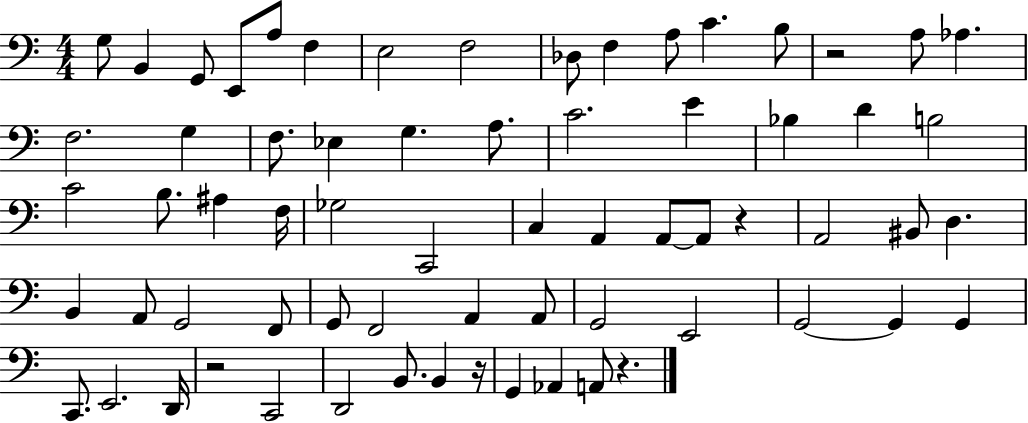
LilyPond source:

{
  \clef bass
  \numericTimeSignature
  \time 4/4
  \key c \major
  g8 b,4 g,8 e,8 a8 f4 | e2 f2 | des8 f4 a8 c'4. b8 | r2 a8 aes4. | \break f2. g4 | f8. ees4 g4. a8. | c'2. e'4 | bes4 d'4 b2 | \break c'2 b8. ais4 f16 | ges2 c,2 | c4 a,4 a,8~ a,8 r4 | a,2 bis,8 d4. | \break b,4 a,8 g,2 f,8 | g,8 f,2 a,4 a,8 | g,2 e,2 | g,2~ g,4 g,4 | \break c,8. e,2. d,16 | r2 c,2 | d,2 b,8. b,4 r16 | g,4 aes,4 a,8 r4. | \break \bar "|."
}